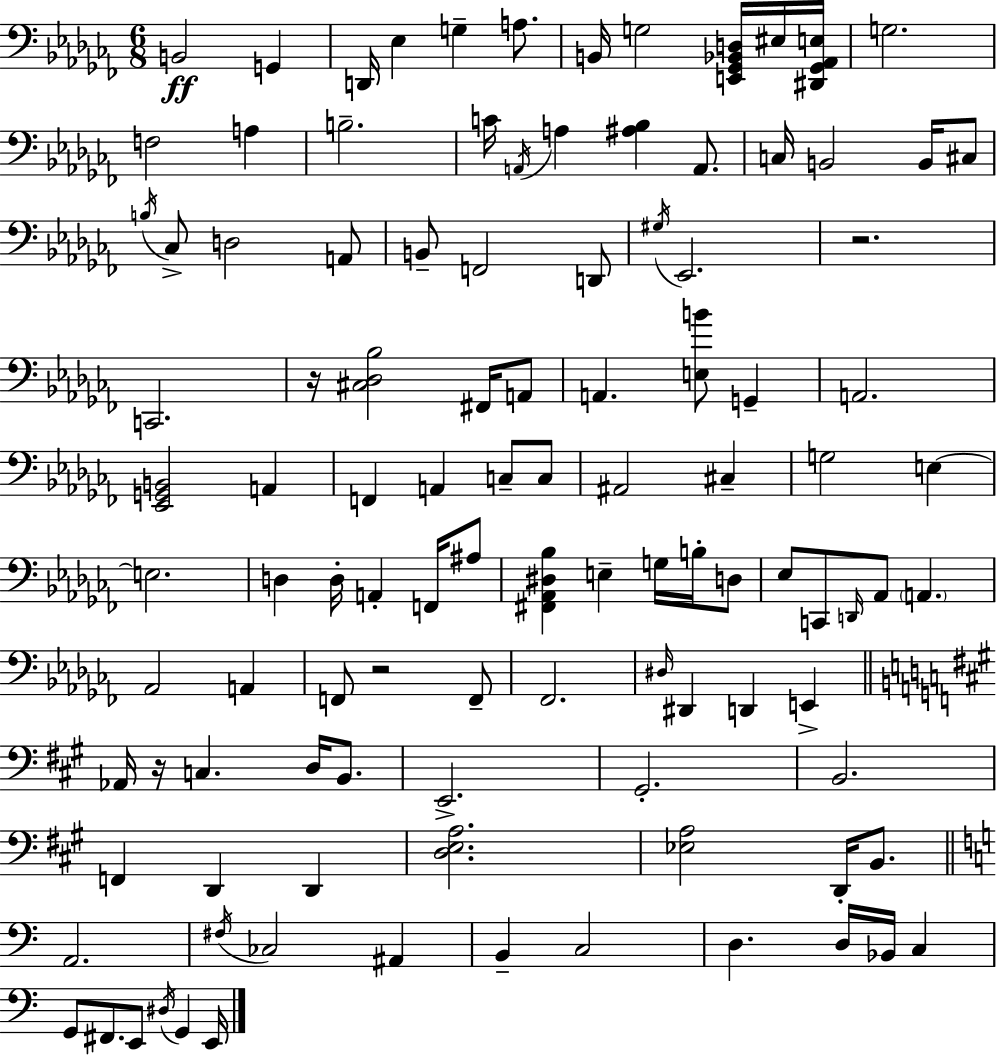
{
  \clef bass
  \numericTimeSignature
  \time 6/8
  \key aes \minor
  b,2\ff g,4 | d,16 ees4 g4-- a8. | b,16 g2 <e, ges, bes, d>16 eis16 <dis, ges, aes, e>16 | g2. | \break f2 a4 | b2.-- | c'16 \acciaccatura { a,16 } a4 <ais bes>4 a,8. | c16 b,2 b,16 cis8 | \break \acciaccatura { b16 } ces8-> d2 a,8 | b,8-- f,2 d,8 | \acciaccatura { gis16 } ees,2. | r2. | \break c,2. | r16 <cis des bes>2 fis,16 a,8 | a,4. <e b'>8 g,4-- | a,2. | \break <ees, g, b,>2 a,4 | f,4 a,4 c8-- c8 | ais,2 cis4-- | g2 e4~ | \break e2. | d4 d16-. a,4-. f,16 ais8 | <fis, aes, dis bes>4 e4-- g16 b16-. d8 | ees8 c,8 \grace { d,16 } aes,8 \parenthesize a,4. | \break aes,2 a,4 | f,8 r2 f,8-- | fes,2. | \grace { dis16 } dis,4 d,4 e,4-> | \break \bar "||" \break \key a \major aes,16 r16 c4. d16 b,8. | e,2.-> | gis,2.-. | b,2. | \break f,4 d,4 d,4 | <d e a>2. | <ees a>2 d,16-. b,8. | \bar "||" \break \key c \major a,2. | \acciaccatura { fis16 } ces2 ais,4 | b,4-- c2 | d4. d16 bes,16 c4 | \break g,8 fis,8. e,8 \acciaccatura { dis16 } g,4 e,16 | \bar "|."
}